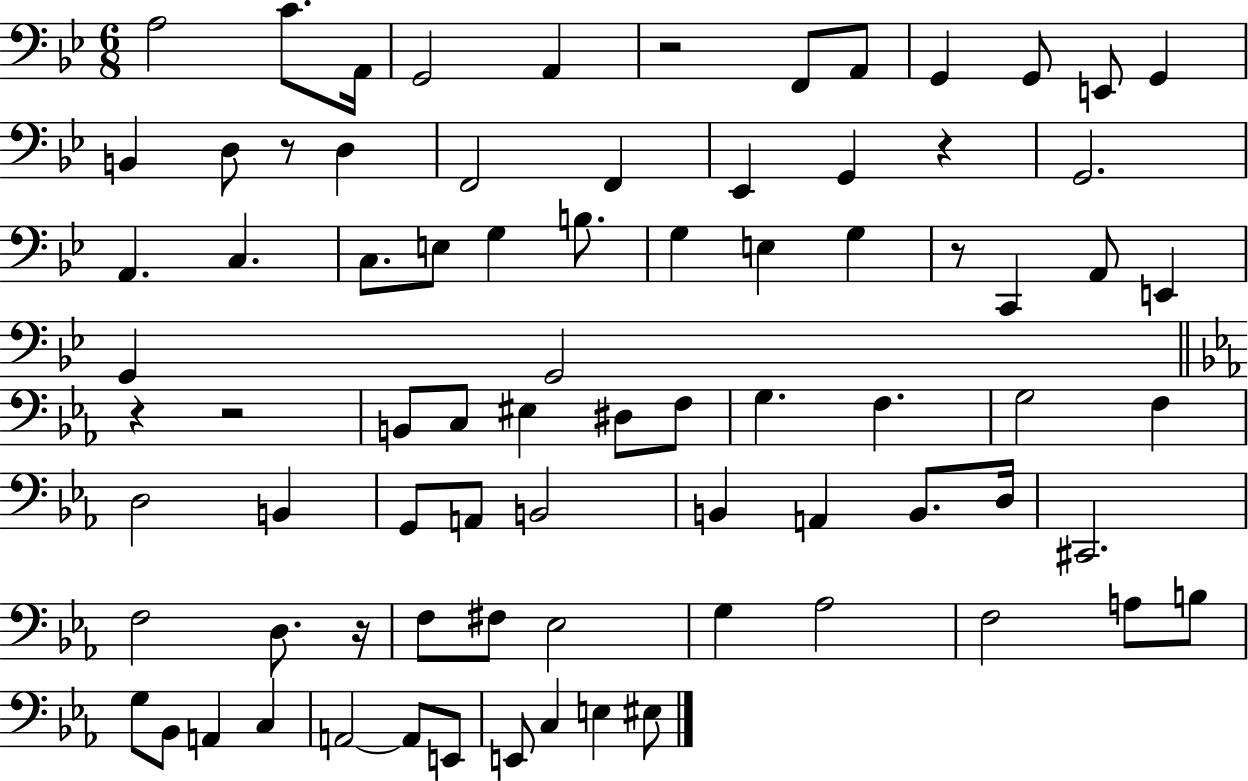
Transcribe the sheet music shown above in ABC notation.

X:1
T:
M:6/8
L:1/8
K:Bb clef=bass
A,4 C3/2 A,,/2 | G,,4 A,,2 | z4 F,, A,, | G,,2 G,, =E,, G,,2 |
=B,,2 D, z D,2 | F,,4 F,,2 | E,,2 G,,2 z2 | G,,6 |
A,,3 C,3 | C,3/2 =E, G,2 =B,3/2 | G,2 =E,2 G,2 | z C,,2 A,, =E,,2 |
G,,2 G,,4 ||
K:Eb clef=bass
z2 z4 | =B,, C, ^E,2 ^D, F, | G,3 F,3 | G,4 F,2 |
D,4 =B,,2 | G,, =A,, =B,,4 | =B,,2 =A,,2 =B,,3/2 D,/2 | ^C,,6 |
F,4 D,3/2 z/2 | F, ^F, E,4 | G,2 A,4 | F,4 =A, =B, |
G, B,, =A,,2 C,2 | =A,,4- =A,, =E,, | =E,, C,2 =E,2 ^E, |]